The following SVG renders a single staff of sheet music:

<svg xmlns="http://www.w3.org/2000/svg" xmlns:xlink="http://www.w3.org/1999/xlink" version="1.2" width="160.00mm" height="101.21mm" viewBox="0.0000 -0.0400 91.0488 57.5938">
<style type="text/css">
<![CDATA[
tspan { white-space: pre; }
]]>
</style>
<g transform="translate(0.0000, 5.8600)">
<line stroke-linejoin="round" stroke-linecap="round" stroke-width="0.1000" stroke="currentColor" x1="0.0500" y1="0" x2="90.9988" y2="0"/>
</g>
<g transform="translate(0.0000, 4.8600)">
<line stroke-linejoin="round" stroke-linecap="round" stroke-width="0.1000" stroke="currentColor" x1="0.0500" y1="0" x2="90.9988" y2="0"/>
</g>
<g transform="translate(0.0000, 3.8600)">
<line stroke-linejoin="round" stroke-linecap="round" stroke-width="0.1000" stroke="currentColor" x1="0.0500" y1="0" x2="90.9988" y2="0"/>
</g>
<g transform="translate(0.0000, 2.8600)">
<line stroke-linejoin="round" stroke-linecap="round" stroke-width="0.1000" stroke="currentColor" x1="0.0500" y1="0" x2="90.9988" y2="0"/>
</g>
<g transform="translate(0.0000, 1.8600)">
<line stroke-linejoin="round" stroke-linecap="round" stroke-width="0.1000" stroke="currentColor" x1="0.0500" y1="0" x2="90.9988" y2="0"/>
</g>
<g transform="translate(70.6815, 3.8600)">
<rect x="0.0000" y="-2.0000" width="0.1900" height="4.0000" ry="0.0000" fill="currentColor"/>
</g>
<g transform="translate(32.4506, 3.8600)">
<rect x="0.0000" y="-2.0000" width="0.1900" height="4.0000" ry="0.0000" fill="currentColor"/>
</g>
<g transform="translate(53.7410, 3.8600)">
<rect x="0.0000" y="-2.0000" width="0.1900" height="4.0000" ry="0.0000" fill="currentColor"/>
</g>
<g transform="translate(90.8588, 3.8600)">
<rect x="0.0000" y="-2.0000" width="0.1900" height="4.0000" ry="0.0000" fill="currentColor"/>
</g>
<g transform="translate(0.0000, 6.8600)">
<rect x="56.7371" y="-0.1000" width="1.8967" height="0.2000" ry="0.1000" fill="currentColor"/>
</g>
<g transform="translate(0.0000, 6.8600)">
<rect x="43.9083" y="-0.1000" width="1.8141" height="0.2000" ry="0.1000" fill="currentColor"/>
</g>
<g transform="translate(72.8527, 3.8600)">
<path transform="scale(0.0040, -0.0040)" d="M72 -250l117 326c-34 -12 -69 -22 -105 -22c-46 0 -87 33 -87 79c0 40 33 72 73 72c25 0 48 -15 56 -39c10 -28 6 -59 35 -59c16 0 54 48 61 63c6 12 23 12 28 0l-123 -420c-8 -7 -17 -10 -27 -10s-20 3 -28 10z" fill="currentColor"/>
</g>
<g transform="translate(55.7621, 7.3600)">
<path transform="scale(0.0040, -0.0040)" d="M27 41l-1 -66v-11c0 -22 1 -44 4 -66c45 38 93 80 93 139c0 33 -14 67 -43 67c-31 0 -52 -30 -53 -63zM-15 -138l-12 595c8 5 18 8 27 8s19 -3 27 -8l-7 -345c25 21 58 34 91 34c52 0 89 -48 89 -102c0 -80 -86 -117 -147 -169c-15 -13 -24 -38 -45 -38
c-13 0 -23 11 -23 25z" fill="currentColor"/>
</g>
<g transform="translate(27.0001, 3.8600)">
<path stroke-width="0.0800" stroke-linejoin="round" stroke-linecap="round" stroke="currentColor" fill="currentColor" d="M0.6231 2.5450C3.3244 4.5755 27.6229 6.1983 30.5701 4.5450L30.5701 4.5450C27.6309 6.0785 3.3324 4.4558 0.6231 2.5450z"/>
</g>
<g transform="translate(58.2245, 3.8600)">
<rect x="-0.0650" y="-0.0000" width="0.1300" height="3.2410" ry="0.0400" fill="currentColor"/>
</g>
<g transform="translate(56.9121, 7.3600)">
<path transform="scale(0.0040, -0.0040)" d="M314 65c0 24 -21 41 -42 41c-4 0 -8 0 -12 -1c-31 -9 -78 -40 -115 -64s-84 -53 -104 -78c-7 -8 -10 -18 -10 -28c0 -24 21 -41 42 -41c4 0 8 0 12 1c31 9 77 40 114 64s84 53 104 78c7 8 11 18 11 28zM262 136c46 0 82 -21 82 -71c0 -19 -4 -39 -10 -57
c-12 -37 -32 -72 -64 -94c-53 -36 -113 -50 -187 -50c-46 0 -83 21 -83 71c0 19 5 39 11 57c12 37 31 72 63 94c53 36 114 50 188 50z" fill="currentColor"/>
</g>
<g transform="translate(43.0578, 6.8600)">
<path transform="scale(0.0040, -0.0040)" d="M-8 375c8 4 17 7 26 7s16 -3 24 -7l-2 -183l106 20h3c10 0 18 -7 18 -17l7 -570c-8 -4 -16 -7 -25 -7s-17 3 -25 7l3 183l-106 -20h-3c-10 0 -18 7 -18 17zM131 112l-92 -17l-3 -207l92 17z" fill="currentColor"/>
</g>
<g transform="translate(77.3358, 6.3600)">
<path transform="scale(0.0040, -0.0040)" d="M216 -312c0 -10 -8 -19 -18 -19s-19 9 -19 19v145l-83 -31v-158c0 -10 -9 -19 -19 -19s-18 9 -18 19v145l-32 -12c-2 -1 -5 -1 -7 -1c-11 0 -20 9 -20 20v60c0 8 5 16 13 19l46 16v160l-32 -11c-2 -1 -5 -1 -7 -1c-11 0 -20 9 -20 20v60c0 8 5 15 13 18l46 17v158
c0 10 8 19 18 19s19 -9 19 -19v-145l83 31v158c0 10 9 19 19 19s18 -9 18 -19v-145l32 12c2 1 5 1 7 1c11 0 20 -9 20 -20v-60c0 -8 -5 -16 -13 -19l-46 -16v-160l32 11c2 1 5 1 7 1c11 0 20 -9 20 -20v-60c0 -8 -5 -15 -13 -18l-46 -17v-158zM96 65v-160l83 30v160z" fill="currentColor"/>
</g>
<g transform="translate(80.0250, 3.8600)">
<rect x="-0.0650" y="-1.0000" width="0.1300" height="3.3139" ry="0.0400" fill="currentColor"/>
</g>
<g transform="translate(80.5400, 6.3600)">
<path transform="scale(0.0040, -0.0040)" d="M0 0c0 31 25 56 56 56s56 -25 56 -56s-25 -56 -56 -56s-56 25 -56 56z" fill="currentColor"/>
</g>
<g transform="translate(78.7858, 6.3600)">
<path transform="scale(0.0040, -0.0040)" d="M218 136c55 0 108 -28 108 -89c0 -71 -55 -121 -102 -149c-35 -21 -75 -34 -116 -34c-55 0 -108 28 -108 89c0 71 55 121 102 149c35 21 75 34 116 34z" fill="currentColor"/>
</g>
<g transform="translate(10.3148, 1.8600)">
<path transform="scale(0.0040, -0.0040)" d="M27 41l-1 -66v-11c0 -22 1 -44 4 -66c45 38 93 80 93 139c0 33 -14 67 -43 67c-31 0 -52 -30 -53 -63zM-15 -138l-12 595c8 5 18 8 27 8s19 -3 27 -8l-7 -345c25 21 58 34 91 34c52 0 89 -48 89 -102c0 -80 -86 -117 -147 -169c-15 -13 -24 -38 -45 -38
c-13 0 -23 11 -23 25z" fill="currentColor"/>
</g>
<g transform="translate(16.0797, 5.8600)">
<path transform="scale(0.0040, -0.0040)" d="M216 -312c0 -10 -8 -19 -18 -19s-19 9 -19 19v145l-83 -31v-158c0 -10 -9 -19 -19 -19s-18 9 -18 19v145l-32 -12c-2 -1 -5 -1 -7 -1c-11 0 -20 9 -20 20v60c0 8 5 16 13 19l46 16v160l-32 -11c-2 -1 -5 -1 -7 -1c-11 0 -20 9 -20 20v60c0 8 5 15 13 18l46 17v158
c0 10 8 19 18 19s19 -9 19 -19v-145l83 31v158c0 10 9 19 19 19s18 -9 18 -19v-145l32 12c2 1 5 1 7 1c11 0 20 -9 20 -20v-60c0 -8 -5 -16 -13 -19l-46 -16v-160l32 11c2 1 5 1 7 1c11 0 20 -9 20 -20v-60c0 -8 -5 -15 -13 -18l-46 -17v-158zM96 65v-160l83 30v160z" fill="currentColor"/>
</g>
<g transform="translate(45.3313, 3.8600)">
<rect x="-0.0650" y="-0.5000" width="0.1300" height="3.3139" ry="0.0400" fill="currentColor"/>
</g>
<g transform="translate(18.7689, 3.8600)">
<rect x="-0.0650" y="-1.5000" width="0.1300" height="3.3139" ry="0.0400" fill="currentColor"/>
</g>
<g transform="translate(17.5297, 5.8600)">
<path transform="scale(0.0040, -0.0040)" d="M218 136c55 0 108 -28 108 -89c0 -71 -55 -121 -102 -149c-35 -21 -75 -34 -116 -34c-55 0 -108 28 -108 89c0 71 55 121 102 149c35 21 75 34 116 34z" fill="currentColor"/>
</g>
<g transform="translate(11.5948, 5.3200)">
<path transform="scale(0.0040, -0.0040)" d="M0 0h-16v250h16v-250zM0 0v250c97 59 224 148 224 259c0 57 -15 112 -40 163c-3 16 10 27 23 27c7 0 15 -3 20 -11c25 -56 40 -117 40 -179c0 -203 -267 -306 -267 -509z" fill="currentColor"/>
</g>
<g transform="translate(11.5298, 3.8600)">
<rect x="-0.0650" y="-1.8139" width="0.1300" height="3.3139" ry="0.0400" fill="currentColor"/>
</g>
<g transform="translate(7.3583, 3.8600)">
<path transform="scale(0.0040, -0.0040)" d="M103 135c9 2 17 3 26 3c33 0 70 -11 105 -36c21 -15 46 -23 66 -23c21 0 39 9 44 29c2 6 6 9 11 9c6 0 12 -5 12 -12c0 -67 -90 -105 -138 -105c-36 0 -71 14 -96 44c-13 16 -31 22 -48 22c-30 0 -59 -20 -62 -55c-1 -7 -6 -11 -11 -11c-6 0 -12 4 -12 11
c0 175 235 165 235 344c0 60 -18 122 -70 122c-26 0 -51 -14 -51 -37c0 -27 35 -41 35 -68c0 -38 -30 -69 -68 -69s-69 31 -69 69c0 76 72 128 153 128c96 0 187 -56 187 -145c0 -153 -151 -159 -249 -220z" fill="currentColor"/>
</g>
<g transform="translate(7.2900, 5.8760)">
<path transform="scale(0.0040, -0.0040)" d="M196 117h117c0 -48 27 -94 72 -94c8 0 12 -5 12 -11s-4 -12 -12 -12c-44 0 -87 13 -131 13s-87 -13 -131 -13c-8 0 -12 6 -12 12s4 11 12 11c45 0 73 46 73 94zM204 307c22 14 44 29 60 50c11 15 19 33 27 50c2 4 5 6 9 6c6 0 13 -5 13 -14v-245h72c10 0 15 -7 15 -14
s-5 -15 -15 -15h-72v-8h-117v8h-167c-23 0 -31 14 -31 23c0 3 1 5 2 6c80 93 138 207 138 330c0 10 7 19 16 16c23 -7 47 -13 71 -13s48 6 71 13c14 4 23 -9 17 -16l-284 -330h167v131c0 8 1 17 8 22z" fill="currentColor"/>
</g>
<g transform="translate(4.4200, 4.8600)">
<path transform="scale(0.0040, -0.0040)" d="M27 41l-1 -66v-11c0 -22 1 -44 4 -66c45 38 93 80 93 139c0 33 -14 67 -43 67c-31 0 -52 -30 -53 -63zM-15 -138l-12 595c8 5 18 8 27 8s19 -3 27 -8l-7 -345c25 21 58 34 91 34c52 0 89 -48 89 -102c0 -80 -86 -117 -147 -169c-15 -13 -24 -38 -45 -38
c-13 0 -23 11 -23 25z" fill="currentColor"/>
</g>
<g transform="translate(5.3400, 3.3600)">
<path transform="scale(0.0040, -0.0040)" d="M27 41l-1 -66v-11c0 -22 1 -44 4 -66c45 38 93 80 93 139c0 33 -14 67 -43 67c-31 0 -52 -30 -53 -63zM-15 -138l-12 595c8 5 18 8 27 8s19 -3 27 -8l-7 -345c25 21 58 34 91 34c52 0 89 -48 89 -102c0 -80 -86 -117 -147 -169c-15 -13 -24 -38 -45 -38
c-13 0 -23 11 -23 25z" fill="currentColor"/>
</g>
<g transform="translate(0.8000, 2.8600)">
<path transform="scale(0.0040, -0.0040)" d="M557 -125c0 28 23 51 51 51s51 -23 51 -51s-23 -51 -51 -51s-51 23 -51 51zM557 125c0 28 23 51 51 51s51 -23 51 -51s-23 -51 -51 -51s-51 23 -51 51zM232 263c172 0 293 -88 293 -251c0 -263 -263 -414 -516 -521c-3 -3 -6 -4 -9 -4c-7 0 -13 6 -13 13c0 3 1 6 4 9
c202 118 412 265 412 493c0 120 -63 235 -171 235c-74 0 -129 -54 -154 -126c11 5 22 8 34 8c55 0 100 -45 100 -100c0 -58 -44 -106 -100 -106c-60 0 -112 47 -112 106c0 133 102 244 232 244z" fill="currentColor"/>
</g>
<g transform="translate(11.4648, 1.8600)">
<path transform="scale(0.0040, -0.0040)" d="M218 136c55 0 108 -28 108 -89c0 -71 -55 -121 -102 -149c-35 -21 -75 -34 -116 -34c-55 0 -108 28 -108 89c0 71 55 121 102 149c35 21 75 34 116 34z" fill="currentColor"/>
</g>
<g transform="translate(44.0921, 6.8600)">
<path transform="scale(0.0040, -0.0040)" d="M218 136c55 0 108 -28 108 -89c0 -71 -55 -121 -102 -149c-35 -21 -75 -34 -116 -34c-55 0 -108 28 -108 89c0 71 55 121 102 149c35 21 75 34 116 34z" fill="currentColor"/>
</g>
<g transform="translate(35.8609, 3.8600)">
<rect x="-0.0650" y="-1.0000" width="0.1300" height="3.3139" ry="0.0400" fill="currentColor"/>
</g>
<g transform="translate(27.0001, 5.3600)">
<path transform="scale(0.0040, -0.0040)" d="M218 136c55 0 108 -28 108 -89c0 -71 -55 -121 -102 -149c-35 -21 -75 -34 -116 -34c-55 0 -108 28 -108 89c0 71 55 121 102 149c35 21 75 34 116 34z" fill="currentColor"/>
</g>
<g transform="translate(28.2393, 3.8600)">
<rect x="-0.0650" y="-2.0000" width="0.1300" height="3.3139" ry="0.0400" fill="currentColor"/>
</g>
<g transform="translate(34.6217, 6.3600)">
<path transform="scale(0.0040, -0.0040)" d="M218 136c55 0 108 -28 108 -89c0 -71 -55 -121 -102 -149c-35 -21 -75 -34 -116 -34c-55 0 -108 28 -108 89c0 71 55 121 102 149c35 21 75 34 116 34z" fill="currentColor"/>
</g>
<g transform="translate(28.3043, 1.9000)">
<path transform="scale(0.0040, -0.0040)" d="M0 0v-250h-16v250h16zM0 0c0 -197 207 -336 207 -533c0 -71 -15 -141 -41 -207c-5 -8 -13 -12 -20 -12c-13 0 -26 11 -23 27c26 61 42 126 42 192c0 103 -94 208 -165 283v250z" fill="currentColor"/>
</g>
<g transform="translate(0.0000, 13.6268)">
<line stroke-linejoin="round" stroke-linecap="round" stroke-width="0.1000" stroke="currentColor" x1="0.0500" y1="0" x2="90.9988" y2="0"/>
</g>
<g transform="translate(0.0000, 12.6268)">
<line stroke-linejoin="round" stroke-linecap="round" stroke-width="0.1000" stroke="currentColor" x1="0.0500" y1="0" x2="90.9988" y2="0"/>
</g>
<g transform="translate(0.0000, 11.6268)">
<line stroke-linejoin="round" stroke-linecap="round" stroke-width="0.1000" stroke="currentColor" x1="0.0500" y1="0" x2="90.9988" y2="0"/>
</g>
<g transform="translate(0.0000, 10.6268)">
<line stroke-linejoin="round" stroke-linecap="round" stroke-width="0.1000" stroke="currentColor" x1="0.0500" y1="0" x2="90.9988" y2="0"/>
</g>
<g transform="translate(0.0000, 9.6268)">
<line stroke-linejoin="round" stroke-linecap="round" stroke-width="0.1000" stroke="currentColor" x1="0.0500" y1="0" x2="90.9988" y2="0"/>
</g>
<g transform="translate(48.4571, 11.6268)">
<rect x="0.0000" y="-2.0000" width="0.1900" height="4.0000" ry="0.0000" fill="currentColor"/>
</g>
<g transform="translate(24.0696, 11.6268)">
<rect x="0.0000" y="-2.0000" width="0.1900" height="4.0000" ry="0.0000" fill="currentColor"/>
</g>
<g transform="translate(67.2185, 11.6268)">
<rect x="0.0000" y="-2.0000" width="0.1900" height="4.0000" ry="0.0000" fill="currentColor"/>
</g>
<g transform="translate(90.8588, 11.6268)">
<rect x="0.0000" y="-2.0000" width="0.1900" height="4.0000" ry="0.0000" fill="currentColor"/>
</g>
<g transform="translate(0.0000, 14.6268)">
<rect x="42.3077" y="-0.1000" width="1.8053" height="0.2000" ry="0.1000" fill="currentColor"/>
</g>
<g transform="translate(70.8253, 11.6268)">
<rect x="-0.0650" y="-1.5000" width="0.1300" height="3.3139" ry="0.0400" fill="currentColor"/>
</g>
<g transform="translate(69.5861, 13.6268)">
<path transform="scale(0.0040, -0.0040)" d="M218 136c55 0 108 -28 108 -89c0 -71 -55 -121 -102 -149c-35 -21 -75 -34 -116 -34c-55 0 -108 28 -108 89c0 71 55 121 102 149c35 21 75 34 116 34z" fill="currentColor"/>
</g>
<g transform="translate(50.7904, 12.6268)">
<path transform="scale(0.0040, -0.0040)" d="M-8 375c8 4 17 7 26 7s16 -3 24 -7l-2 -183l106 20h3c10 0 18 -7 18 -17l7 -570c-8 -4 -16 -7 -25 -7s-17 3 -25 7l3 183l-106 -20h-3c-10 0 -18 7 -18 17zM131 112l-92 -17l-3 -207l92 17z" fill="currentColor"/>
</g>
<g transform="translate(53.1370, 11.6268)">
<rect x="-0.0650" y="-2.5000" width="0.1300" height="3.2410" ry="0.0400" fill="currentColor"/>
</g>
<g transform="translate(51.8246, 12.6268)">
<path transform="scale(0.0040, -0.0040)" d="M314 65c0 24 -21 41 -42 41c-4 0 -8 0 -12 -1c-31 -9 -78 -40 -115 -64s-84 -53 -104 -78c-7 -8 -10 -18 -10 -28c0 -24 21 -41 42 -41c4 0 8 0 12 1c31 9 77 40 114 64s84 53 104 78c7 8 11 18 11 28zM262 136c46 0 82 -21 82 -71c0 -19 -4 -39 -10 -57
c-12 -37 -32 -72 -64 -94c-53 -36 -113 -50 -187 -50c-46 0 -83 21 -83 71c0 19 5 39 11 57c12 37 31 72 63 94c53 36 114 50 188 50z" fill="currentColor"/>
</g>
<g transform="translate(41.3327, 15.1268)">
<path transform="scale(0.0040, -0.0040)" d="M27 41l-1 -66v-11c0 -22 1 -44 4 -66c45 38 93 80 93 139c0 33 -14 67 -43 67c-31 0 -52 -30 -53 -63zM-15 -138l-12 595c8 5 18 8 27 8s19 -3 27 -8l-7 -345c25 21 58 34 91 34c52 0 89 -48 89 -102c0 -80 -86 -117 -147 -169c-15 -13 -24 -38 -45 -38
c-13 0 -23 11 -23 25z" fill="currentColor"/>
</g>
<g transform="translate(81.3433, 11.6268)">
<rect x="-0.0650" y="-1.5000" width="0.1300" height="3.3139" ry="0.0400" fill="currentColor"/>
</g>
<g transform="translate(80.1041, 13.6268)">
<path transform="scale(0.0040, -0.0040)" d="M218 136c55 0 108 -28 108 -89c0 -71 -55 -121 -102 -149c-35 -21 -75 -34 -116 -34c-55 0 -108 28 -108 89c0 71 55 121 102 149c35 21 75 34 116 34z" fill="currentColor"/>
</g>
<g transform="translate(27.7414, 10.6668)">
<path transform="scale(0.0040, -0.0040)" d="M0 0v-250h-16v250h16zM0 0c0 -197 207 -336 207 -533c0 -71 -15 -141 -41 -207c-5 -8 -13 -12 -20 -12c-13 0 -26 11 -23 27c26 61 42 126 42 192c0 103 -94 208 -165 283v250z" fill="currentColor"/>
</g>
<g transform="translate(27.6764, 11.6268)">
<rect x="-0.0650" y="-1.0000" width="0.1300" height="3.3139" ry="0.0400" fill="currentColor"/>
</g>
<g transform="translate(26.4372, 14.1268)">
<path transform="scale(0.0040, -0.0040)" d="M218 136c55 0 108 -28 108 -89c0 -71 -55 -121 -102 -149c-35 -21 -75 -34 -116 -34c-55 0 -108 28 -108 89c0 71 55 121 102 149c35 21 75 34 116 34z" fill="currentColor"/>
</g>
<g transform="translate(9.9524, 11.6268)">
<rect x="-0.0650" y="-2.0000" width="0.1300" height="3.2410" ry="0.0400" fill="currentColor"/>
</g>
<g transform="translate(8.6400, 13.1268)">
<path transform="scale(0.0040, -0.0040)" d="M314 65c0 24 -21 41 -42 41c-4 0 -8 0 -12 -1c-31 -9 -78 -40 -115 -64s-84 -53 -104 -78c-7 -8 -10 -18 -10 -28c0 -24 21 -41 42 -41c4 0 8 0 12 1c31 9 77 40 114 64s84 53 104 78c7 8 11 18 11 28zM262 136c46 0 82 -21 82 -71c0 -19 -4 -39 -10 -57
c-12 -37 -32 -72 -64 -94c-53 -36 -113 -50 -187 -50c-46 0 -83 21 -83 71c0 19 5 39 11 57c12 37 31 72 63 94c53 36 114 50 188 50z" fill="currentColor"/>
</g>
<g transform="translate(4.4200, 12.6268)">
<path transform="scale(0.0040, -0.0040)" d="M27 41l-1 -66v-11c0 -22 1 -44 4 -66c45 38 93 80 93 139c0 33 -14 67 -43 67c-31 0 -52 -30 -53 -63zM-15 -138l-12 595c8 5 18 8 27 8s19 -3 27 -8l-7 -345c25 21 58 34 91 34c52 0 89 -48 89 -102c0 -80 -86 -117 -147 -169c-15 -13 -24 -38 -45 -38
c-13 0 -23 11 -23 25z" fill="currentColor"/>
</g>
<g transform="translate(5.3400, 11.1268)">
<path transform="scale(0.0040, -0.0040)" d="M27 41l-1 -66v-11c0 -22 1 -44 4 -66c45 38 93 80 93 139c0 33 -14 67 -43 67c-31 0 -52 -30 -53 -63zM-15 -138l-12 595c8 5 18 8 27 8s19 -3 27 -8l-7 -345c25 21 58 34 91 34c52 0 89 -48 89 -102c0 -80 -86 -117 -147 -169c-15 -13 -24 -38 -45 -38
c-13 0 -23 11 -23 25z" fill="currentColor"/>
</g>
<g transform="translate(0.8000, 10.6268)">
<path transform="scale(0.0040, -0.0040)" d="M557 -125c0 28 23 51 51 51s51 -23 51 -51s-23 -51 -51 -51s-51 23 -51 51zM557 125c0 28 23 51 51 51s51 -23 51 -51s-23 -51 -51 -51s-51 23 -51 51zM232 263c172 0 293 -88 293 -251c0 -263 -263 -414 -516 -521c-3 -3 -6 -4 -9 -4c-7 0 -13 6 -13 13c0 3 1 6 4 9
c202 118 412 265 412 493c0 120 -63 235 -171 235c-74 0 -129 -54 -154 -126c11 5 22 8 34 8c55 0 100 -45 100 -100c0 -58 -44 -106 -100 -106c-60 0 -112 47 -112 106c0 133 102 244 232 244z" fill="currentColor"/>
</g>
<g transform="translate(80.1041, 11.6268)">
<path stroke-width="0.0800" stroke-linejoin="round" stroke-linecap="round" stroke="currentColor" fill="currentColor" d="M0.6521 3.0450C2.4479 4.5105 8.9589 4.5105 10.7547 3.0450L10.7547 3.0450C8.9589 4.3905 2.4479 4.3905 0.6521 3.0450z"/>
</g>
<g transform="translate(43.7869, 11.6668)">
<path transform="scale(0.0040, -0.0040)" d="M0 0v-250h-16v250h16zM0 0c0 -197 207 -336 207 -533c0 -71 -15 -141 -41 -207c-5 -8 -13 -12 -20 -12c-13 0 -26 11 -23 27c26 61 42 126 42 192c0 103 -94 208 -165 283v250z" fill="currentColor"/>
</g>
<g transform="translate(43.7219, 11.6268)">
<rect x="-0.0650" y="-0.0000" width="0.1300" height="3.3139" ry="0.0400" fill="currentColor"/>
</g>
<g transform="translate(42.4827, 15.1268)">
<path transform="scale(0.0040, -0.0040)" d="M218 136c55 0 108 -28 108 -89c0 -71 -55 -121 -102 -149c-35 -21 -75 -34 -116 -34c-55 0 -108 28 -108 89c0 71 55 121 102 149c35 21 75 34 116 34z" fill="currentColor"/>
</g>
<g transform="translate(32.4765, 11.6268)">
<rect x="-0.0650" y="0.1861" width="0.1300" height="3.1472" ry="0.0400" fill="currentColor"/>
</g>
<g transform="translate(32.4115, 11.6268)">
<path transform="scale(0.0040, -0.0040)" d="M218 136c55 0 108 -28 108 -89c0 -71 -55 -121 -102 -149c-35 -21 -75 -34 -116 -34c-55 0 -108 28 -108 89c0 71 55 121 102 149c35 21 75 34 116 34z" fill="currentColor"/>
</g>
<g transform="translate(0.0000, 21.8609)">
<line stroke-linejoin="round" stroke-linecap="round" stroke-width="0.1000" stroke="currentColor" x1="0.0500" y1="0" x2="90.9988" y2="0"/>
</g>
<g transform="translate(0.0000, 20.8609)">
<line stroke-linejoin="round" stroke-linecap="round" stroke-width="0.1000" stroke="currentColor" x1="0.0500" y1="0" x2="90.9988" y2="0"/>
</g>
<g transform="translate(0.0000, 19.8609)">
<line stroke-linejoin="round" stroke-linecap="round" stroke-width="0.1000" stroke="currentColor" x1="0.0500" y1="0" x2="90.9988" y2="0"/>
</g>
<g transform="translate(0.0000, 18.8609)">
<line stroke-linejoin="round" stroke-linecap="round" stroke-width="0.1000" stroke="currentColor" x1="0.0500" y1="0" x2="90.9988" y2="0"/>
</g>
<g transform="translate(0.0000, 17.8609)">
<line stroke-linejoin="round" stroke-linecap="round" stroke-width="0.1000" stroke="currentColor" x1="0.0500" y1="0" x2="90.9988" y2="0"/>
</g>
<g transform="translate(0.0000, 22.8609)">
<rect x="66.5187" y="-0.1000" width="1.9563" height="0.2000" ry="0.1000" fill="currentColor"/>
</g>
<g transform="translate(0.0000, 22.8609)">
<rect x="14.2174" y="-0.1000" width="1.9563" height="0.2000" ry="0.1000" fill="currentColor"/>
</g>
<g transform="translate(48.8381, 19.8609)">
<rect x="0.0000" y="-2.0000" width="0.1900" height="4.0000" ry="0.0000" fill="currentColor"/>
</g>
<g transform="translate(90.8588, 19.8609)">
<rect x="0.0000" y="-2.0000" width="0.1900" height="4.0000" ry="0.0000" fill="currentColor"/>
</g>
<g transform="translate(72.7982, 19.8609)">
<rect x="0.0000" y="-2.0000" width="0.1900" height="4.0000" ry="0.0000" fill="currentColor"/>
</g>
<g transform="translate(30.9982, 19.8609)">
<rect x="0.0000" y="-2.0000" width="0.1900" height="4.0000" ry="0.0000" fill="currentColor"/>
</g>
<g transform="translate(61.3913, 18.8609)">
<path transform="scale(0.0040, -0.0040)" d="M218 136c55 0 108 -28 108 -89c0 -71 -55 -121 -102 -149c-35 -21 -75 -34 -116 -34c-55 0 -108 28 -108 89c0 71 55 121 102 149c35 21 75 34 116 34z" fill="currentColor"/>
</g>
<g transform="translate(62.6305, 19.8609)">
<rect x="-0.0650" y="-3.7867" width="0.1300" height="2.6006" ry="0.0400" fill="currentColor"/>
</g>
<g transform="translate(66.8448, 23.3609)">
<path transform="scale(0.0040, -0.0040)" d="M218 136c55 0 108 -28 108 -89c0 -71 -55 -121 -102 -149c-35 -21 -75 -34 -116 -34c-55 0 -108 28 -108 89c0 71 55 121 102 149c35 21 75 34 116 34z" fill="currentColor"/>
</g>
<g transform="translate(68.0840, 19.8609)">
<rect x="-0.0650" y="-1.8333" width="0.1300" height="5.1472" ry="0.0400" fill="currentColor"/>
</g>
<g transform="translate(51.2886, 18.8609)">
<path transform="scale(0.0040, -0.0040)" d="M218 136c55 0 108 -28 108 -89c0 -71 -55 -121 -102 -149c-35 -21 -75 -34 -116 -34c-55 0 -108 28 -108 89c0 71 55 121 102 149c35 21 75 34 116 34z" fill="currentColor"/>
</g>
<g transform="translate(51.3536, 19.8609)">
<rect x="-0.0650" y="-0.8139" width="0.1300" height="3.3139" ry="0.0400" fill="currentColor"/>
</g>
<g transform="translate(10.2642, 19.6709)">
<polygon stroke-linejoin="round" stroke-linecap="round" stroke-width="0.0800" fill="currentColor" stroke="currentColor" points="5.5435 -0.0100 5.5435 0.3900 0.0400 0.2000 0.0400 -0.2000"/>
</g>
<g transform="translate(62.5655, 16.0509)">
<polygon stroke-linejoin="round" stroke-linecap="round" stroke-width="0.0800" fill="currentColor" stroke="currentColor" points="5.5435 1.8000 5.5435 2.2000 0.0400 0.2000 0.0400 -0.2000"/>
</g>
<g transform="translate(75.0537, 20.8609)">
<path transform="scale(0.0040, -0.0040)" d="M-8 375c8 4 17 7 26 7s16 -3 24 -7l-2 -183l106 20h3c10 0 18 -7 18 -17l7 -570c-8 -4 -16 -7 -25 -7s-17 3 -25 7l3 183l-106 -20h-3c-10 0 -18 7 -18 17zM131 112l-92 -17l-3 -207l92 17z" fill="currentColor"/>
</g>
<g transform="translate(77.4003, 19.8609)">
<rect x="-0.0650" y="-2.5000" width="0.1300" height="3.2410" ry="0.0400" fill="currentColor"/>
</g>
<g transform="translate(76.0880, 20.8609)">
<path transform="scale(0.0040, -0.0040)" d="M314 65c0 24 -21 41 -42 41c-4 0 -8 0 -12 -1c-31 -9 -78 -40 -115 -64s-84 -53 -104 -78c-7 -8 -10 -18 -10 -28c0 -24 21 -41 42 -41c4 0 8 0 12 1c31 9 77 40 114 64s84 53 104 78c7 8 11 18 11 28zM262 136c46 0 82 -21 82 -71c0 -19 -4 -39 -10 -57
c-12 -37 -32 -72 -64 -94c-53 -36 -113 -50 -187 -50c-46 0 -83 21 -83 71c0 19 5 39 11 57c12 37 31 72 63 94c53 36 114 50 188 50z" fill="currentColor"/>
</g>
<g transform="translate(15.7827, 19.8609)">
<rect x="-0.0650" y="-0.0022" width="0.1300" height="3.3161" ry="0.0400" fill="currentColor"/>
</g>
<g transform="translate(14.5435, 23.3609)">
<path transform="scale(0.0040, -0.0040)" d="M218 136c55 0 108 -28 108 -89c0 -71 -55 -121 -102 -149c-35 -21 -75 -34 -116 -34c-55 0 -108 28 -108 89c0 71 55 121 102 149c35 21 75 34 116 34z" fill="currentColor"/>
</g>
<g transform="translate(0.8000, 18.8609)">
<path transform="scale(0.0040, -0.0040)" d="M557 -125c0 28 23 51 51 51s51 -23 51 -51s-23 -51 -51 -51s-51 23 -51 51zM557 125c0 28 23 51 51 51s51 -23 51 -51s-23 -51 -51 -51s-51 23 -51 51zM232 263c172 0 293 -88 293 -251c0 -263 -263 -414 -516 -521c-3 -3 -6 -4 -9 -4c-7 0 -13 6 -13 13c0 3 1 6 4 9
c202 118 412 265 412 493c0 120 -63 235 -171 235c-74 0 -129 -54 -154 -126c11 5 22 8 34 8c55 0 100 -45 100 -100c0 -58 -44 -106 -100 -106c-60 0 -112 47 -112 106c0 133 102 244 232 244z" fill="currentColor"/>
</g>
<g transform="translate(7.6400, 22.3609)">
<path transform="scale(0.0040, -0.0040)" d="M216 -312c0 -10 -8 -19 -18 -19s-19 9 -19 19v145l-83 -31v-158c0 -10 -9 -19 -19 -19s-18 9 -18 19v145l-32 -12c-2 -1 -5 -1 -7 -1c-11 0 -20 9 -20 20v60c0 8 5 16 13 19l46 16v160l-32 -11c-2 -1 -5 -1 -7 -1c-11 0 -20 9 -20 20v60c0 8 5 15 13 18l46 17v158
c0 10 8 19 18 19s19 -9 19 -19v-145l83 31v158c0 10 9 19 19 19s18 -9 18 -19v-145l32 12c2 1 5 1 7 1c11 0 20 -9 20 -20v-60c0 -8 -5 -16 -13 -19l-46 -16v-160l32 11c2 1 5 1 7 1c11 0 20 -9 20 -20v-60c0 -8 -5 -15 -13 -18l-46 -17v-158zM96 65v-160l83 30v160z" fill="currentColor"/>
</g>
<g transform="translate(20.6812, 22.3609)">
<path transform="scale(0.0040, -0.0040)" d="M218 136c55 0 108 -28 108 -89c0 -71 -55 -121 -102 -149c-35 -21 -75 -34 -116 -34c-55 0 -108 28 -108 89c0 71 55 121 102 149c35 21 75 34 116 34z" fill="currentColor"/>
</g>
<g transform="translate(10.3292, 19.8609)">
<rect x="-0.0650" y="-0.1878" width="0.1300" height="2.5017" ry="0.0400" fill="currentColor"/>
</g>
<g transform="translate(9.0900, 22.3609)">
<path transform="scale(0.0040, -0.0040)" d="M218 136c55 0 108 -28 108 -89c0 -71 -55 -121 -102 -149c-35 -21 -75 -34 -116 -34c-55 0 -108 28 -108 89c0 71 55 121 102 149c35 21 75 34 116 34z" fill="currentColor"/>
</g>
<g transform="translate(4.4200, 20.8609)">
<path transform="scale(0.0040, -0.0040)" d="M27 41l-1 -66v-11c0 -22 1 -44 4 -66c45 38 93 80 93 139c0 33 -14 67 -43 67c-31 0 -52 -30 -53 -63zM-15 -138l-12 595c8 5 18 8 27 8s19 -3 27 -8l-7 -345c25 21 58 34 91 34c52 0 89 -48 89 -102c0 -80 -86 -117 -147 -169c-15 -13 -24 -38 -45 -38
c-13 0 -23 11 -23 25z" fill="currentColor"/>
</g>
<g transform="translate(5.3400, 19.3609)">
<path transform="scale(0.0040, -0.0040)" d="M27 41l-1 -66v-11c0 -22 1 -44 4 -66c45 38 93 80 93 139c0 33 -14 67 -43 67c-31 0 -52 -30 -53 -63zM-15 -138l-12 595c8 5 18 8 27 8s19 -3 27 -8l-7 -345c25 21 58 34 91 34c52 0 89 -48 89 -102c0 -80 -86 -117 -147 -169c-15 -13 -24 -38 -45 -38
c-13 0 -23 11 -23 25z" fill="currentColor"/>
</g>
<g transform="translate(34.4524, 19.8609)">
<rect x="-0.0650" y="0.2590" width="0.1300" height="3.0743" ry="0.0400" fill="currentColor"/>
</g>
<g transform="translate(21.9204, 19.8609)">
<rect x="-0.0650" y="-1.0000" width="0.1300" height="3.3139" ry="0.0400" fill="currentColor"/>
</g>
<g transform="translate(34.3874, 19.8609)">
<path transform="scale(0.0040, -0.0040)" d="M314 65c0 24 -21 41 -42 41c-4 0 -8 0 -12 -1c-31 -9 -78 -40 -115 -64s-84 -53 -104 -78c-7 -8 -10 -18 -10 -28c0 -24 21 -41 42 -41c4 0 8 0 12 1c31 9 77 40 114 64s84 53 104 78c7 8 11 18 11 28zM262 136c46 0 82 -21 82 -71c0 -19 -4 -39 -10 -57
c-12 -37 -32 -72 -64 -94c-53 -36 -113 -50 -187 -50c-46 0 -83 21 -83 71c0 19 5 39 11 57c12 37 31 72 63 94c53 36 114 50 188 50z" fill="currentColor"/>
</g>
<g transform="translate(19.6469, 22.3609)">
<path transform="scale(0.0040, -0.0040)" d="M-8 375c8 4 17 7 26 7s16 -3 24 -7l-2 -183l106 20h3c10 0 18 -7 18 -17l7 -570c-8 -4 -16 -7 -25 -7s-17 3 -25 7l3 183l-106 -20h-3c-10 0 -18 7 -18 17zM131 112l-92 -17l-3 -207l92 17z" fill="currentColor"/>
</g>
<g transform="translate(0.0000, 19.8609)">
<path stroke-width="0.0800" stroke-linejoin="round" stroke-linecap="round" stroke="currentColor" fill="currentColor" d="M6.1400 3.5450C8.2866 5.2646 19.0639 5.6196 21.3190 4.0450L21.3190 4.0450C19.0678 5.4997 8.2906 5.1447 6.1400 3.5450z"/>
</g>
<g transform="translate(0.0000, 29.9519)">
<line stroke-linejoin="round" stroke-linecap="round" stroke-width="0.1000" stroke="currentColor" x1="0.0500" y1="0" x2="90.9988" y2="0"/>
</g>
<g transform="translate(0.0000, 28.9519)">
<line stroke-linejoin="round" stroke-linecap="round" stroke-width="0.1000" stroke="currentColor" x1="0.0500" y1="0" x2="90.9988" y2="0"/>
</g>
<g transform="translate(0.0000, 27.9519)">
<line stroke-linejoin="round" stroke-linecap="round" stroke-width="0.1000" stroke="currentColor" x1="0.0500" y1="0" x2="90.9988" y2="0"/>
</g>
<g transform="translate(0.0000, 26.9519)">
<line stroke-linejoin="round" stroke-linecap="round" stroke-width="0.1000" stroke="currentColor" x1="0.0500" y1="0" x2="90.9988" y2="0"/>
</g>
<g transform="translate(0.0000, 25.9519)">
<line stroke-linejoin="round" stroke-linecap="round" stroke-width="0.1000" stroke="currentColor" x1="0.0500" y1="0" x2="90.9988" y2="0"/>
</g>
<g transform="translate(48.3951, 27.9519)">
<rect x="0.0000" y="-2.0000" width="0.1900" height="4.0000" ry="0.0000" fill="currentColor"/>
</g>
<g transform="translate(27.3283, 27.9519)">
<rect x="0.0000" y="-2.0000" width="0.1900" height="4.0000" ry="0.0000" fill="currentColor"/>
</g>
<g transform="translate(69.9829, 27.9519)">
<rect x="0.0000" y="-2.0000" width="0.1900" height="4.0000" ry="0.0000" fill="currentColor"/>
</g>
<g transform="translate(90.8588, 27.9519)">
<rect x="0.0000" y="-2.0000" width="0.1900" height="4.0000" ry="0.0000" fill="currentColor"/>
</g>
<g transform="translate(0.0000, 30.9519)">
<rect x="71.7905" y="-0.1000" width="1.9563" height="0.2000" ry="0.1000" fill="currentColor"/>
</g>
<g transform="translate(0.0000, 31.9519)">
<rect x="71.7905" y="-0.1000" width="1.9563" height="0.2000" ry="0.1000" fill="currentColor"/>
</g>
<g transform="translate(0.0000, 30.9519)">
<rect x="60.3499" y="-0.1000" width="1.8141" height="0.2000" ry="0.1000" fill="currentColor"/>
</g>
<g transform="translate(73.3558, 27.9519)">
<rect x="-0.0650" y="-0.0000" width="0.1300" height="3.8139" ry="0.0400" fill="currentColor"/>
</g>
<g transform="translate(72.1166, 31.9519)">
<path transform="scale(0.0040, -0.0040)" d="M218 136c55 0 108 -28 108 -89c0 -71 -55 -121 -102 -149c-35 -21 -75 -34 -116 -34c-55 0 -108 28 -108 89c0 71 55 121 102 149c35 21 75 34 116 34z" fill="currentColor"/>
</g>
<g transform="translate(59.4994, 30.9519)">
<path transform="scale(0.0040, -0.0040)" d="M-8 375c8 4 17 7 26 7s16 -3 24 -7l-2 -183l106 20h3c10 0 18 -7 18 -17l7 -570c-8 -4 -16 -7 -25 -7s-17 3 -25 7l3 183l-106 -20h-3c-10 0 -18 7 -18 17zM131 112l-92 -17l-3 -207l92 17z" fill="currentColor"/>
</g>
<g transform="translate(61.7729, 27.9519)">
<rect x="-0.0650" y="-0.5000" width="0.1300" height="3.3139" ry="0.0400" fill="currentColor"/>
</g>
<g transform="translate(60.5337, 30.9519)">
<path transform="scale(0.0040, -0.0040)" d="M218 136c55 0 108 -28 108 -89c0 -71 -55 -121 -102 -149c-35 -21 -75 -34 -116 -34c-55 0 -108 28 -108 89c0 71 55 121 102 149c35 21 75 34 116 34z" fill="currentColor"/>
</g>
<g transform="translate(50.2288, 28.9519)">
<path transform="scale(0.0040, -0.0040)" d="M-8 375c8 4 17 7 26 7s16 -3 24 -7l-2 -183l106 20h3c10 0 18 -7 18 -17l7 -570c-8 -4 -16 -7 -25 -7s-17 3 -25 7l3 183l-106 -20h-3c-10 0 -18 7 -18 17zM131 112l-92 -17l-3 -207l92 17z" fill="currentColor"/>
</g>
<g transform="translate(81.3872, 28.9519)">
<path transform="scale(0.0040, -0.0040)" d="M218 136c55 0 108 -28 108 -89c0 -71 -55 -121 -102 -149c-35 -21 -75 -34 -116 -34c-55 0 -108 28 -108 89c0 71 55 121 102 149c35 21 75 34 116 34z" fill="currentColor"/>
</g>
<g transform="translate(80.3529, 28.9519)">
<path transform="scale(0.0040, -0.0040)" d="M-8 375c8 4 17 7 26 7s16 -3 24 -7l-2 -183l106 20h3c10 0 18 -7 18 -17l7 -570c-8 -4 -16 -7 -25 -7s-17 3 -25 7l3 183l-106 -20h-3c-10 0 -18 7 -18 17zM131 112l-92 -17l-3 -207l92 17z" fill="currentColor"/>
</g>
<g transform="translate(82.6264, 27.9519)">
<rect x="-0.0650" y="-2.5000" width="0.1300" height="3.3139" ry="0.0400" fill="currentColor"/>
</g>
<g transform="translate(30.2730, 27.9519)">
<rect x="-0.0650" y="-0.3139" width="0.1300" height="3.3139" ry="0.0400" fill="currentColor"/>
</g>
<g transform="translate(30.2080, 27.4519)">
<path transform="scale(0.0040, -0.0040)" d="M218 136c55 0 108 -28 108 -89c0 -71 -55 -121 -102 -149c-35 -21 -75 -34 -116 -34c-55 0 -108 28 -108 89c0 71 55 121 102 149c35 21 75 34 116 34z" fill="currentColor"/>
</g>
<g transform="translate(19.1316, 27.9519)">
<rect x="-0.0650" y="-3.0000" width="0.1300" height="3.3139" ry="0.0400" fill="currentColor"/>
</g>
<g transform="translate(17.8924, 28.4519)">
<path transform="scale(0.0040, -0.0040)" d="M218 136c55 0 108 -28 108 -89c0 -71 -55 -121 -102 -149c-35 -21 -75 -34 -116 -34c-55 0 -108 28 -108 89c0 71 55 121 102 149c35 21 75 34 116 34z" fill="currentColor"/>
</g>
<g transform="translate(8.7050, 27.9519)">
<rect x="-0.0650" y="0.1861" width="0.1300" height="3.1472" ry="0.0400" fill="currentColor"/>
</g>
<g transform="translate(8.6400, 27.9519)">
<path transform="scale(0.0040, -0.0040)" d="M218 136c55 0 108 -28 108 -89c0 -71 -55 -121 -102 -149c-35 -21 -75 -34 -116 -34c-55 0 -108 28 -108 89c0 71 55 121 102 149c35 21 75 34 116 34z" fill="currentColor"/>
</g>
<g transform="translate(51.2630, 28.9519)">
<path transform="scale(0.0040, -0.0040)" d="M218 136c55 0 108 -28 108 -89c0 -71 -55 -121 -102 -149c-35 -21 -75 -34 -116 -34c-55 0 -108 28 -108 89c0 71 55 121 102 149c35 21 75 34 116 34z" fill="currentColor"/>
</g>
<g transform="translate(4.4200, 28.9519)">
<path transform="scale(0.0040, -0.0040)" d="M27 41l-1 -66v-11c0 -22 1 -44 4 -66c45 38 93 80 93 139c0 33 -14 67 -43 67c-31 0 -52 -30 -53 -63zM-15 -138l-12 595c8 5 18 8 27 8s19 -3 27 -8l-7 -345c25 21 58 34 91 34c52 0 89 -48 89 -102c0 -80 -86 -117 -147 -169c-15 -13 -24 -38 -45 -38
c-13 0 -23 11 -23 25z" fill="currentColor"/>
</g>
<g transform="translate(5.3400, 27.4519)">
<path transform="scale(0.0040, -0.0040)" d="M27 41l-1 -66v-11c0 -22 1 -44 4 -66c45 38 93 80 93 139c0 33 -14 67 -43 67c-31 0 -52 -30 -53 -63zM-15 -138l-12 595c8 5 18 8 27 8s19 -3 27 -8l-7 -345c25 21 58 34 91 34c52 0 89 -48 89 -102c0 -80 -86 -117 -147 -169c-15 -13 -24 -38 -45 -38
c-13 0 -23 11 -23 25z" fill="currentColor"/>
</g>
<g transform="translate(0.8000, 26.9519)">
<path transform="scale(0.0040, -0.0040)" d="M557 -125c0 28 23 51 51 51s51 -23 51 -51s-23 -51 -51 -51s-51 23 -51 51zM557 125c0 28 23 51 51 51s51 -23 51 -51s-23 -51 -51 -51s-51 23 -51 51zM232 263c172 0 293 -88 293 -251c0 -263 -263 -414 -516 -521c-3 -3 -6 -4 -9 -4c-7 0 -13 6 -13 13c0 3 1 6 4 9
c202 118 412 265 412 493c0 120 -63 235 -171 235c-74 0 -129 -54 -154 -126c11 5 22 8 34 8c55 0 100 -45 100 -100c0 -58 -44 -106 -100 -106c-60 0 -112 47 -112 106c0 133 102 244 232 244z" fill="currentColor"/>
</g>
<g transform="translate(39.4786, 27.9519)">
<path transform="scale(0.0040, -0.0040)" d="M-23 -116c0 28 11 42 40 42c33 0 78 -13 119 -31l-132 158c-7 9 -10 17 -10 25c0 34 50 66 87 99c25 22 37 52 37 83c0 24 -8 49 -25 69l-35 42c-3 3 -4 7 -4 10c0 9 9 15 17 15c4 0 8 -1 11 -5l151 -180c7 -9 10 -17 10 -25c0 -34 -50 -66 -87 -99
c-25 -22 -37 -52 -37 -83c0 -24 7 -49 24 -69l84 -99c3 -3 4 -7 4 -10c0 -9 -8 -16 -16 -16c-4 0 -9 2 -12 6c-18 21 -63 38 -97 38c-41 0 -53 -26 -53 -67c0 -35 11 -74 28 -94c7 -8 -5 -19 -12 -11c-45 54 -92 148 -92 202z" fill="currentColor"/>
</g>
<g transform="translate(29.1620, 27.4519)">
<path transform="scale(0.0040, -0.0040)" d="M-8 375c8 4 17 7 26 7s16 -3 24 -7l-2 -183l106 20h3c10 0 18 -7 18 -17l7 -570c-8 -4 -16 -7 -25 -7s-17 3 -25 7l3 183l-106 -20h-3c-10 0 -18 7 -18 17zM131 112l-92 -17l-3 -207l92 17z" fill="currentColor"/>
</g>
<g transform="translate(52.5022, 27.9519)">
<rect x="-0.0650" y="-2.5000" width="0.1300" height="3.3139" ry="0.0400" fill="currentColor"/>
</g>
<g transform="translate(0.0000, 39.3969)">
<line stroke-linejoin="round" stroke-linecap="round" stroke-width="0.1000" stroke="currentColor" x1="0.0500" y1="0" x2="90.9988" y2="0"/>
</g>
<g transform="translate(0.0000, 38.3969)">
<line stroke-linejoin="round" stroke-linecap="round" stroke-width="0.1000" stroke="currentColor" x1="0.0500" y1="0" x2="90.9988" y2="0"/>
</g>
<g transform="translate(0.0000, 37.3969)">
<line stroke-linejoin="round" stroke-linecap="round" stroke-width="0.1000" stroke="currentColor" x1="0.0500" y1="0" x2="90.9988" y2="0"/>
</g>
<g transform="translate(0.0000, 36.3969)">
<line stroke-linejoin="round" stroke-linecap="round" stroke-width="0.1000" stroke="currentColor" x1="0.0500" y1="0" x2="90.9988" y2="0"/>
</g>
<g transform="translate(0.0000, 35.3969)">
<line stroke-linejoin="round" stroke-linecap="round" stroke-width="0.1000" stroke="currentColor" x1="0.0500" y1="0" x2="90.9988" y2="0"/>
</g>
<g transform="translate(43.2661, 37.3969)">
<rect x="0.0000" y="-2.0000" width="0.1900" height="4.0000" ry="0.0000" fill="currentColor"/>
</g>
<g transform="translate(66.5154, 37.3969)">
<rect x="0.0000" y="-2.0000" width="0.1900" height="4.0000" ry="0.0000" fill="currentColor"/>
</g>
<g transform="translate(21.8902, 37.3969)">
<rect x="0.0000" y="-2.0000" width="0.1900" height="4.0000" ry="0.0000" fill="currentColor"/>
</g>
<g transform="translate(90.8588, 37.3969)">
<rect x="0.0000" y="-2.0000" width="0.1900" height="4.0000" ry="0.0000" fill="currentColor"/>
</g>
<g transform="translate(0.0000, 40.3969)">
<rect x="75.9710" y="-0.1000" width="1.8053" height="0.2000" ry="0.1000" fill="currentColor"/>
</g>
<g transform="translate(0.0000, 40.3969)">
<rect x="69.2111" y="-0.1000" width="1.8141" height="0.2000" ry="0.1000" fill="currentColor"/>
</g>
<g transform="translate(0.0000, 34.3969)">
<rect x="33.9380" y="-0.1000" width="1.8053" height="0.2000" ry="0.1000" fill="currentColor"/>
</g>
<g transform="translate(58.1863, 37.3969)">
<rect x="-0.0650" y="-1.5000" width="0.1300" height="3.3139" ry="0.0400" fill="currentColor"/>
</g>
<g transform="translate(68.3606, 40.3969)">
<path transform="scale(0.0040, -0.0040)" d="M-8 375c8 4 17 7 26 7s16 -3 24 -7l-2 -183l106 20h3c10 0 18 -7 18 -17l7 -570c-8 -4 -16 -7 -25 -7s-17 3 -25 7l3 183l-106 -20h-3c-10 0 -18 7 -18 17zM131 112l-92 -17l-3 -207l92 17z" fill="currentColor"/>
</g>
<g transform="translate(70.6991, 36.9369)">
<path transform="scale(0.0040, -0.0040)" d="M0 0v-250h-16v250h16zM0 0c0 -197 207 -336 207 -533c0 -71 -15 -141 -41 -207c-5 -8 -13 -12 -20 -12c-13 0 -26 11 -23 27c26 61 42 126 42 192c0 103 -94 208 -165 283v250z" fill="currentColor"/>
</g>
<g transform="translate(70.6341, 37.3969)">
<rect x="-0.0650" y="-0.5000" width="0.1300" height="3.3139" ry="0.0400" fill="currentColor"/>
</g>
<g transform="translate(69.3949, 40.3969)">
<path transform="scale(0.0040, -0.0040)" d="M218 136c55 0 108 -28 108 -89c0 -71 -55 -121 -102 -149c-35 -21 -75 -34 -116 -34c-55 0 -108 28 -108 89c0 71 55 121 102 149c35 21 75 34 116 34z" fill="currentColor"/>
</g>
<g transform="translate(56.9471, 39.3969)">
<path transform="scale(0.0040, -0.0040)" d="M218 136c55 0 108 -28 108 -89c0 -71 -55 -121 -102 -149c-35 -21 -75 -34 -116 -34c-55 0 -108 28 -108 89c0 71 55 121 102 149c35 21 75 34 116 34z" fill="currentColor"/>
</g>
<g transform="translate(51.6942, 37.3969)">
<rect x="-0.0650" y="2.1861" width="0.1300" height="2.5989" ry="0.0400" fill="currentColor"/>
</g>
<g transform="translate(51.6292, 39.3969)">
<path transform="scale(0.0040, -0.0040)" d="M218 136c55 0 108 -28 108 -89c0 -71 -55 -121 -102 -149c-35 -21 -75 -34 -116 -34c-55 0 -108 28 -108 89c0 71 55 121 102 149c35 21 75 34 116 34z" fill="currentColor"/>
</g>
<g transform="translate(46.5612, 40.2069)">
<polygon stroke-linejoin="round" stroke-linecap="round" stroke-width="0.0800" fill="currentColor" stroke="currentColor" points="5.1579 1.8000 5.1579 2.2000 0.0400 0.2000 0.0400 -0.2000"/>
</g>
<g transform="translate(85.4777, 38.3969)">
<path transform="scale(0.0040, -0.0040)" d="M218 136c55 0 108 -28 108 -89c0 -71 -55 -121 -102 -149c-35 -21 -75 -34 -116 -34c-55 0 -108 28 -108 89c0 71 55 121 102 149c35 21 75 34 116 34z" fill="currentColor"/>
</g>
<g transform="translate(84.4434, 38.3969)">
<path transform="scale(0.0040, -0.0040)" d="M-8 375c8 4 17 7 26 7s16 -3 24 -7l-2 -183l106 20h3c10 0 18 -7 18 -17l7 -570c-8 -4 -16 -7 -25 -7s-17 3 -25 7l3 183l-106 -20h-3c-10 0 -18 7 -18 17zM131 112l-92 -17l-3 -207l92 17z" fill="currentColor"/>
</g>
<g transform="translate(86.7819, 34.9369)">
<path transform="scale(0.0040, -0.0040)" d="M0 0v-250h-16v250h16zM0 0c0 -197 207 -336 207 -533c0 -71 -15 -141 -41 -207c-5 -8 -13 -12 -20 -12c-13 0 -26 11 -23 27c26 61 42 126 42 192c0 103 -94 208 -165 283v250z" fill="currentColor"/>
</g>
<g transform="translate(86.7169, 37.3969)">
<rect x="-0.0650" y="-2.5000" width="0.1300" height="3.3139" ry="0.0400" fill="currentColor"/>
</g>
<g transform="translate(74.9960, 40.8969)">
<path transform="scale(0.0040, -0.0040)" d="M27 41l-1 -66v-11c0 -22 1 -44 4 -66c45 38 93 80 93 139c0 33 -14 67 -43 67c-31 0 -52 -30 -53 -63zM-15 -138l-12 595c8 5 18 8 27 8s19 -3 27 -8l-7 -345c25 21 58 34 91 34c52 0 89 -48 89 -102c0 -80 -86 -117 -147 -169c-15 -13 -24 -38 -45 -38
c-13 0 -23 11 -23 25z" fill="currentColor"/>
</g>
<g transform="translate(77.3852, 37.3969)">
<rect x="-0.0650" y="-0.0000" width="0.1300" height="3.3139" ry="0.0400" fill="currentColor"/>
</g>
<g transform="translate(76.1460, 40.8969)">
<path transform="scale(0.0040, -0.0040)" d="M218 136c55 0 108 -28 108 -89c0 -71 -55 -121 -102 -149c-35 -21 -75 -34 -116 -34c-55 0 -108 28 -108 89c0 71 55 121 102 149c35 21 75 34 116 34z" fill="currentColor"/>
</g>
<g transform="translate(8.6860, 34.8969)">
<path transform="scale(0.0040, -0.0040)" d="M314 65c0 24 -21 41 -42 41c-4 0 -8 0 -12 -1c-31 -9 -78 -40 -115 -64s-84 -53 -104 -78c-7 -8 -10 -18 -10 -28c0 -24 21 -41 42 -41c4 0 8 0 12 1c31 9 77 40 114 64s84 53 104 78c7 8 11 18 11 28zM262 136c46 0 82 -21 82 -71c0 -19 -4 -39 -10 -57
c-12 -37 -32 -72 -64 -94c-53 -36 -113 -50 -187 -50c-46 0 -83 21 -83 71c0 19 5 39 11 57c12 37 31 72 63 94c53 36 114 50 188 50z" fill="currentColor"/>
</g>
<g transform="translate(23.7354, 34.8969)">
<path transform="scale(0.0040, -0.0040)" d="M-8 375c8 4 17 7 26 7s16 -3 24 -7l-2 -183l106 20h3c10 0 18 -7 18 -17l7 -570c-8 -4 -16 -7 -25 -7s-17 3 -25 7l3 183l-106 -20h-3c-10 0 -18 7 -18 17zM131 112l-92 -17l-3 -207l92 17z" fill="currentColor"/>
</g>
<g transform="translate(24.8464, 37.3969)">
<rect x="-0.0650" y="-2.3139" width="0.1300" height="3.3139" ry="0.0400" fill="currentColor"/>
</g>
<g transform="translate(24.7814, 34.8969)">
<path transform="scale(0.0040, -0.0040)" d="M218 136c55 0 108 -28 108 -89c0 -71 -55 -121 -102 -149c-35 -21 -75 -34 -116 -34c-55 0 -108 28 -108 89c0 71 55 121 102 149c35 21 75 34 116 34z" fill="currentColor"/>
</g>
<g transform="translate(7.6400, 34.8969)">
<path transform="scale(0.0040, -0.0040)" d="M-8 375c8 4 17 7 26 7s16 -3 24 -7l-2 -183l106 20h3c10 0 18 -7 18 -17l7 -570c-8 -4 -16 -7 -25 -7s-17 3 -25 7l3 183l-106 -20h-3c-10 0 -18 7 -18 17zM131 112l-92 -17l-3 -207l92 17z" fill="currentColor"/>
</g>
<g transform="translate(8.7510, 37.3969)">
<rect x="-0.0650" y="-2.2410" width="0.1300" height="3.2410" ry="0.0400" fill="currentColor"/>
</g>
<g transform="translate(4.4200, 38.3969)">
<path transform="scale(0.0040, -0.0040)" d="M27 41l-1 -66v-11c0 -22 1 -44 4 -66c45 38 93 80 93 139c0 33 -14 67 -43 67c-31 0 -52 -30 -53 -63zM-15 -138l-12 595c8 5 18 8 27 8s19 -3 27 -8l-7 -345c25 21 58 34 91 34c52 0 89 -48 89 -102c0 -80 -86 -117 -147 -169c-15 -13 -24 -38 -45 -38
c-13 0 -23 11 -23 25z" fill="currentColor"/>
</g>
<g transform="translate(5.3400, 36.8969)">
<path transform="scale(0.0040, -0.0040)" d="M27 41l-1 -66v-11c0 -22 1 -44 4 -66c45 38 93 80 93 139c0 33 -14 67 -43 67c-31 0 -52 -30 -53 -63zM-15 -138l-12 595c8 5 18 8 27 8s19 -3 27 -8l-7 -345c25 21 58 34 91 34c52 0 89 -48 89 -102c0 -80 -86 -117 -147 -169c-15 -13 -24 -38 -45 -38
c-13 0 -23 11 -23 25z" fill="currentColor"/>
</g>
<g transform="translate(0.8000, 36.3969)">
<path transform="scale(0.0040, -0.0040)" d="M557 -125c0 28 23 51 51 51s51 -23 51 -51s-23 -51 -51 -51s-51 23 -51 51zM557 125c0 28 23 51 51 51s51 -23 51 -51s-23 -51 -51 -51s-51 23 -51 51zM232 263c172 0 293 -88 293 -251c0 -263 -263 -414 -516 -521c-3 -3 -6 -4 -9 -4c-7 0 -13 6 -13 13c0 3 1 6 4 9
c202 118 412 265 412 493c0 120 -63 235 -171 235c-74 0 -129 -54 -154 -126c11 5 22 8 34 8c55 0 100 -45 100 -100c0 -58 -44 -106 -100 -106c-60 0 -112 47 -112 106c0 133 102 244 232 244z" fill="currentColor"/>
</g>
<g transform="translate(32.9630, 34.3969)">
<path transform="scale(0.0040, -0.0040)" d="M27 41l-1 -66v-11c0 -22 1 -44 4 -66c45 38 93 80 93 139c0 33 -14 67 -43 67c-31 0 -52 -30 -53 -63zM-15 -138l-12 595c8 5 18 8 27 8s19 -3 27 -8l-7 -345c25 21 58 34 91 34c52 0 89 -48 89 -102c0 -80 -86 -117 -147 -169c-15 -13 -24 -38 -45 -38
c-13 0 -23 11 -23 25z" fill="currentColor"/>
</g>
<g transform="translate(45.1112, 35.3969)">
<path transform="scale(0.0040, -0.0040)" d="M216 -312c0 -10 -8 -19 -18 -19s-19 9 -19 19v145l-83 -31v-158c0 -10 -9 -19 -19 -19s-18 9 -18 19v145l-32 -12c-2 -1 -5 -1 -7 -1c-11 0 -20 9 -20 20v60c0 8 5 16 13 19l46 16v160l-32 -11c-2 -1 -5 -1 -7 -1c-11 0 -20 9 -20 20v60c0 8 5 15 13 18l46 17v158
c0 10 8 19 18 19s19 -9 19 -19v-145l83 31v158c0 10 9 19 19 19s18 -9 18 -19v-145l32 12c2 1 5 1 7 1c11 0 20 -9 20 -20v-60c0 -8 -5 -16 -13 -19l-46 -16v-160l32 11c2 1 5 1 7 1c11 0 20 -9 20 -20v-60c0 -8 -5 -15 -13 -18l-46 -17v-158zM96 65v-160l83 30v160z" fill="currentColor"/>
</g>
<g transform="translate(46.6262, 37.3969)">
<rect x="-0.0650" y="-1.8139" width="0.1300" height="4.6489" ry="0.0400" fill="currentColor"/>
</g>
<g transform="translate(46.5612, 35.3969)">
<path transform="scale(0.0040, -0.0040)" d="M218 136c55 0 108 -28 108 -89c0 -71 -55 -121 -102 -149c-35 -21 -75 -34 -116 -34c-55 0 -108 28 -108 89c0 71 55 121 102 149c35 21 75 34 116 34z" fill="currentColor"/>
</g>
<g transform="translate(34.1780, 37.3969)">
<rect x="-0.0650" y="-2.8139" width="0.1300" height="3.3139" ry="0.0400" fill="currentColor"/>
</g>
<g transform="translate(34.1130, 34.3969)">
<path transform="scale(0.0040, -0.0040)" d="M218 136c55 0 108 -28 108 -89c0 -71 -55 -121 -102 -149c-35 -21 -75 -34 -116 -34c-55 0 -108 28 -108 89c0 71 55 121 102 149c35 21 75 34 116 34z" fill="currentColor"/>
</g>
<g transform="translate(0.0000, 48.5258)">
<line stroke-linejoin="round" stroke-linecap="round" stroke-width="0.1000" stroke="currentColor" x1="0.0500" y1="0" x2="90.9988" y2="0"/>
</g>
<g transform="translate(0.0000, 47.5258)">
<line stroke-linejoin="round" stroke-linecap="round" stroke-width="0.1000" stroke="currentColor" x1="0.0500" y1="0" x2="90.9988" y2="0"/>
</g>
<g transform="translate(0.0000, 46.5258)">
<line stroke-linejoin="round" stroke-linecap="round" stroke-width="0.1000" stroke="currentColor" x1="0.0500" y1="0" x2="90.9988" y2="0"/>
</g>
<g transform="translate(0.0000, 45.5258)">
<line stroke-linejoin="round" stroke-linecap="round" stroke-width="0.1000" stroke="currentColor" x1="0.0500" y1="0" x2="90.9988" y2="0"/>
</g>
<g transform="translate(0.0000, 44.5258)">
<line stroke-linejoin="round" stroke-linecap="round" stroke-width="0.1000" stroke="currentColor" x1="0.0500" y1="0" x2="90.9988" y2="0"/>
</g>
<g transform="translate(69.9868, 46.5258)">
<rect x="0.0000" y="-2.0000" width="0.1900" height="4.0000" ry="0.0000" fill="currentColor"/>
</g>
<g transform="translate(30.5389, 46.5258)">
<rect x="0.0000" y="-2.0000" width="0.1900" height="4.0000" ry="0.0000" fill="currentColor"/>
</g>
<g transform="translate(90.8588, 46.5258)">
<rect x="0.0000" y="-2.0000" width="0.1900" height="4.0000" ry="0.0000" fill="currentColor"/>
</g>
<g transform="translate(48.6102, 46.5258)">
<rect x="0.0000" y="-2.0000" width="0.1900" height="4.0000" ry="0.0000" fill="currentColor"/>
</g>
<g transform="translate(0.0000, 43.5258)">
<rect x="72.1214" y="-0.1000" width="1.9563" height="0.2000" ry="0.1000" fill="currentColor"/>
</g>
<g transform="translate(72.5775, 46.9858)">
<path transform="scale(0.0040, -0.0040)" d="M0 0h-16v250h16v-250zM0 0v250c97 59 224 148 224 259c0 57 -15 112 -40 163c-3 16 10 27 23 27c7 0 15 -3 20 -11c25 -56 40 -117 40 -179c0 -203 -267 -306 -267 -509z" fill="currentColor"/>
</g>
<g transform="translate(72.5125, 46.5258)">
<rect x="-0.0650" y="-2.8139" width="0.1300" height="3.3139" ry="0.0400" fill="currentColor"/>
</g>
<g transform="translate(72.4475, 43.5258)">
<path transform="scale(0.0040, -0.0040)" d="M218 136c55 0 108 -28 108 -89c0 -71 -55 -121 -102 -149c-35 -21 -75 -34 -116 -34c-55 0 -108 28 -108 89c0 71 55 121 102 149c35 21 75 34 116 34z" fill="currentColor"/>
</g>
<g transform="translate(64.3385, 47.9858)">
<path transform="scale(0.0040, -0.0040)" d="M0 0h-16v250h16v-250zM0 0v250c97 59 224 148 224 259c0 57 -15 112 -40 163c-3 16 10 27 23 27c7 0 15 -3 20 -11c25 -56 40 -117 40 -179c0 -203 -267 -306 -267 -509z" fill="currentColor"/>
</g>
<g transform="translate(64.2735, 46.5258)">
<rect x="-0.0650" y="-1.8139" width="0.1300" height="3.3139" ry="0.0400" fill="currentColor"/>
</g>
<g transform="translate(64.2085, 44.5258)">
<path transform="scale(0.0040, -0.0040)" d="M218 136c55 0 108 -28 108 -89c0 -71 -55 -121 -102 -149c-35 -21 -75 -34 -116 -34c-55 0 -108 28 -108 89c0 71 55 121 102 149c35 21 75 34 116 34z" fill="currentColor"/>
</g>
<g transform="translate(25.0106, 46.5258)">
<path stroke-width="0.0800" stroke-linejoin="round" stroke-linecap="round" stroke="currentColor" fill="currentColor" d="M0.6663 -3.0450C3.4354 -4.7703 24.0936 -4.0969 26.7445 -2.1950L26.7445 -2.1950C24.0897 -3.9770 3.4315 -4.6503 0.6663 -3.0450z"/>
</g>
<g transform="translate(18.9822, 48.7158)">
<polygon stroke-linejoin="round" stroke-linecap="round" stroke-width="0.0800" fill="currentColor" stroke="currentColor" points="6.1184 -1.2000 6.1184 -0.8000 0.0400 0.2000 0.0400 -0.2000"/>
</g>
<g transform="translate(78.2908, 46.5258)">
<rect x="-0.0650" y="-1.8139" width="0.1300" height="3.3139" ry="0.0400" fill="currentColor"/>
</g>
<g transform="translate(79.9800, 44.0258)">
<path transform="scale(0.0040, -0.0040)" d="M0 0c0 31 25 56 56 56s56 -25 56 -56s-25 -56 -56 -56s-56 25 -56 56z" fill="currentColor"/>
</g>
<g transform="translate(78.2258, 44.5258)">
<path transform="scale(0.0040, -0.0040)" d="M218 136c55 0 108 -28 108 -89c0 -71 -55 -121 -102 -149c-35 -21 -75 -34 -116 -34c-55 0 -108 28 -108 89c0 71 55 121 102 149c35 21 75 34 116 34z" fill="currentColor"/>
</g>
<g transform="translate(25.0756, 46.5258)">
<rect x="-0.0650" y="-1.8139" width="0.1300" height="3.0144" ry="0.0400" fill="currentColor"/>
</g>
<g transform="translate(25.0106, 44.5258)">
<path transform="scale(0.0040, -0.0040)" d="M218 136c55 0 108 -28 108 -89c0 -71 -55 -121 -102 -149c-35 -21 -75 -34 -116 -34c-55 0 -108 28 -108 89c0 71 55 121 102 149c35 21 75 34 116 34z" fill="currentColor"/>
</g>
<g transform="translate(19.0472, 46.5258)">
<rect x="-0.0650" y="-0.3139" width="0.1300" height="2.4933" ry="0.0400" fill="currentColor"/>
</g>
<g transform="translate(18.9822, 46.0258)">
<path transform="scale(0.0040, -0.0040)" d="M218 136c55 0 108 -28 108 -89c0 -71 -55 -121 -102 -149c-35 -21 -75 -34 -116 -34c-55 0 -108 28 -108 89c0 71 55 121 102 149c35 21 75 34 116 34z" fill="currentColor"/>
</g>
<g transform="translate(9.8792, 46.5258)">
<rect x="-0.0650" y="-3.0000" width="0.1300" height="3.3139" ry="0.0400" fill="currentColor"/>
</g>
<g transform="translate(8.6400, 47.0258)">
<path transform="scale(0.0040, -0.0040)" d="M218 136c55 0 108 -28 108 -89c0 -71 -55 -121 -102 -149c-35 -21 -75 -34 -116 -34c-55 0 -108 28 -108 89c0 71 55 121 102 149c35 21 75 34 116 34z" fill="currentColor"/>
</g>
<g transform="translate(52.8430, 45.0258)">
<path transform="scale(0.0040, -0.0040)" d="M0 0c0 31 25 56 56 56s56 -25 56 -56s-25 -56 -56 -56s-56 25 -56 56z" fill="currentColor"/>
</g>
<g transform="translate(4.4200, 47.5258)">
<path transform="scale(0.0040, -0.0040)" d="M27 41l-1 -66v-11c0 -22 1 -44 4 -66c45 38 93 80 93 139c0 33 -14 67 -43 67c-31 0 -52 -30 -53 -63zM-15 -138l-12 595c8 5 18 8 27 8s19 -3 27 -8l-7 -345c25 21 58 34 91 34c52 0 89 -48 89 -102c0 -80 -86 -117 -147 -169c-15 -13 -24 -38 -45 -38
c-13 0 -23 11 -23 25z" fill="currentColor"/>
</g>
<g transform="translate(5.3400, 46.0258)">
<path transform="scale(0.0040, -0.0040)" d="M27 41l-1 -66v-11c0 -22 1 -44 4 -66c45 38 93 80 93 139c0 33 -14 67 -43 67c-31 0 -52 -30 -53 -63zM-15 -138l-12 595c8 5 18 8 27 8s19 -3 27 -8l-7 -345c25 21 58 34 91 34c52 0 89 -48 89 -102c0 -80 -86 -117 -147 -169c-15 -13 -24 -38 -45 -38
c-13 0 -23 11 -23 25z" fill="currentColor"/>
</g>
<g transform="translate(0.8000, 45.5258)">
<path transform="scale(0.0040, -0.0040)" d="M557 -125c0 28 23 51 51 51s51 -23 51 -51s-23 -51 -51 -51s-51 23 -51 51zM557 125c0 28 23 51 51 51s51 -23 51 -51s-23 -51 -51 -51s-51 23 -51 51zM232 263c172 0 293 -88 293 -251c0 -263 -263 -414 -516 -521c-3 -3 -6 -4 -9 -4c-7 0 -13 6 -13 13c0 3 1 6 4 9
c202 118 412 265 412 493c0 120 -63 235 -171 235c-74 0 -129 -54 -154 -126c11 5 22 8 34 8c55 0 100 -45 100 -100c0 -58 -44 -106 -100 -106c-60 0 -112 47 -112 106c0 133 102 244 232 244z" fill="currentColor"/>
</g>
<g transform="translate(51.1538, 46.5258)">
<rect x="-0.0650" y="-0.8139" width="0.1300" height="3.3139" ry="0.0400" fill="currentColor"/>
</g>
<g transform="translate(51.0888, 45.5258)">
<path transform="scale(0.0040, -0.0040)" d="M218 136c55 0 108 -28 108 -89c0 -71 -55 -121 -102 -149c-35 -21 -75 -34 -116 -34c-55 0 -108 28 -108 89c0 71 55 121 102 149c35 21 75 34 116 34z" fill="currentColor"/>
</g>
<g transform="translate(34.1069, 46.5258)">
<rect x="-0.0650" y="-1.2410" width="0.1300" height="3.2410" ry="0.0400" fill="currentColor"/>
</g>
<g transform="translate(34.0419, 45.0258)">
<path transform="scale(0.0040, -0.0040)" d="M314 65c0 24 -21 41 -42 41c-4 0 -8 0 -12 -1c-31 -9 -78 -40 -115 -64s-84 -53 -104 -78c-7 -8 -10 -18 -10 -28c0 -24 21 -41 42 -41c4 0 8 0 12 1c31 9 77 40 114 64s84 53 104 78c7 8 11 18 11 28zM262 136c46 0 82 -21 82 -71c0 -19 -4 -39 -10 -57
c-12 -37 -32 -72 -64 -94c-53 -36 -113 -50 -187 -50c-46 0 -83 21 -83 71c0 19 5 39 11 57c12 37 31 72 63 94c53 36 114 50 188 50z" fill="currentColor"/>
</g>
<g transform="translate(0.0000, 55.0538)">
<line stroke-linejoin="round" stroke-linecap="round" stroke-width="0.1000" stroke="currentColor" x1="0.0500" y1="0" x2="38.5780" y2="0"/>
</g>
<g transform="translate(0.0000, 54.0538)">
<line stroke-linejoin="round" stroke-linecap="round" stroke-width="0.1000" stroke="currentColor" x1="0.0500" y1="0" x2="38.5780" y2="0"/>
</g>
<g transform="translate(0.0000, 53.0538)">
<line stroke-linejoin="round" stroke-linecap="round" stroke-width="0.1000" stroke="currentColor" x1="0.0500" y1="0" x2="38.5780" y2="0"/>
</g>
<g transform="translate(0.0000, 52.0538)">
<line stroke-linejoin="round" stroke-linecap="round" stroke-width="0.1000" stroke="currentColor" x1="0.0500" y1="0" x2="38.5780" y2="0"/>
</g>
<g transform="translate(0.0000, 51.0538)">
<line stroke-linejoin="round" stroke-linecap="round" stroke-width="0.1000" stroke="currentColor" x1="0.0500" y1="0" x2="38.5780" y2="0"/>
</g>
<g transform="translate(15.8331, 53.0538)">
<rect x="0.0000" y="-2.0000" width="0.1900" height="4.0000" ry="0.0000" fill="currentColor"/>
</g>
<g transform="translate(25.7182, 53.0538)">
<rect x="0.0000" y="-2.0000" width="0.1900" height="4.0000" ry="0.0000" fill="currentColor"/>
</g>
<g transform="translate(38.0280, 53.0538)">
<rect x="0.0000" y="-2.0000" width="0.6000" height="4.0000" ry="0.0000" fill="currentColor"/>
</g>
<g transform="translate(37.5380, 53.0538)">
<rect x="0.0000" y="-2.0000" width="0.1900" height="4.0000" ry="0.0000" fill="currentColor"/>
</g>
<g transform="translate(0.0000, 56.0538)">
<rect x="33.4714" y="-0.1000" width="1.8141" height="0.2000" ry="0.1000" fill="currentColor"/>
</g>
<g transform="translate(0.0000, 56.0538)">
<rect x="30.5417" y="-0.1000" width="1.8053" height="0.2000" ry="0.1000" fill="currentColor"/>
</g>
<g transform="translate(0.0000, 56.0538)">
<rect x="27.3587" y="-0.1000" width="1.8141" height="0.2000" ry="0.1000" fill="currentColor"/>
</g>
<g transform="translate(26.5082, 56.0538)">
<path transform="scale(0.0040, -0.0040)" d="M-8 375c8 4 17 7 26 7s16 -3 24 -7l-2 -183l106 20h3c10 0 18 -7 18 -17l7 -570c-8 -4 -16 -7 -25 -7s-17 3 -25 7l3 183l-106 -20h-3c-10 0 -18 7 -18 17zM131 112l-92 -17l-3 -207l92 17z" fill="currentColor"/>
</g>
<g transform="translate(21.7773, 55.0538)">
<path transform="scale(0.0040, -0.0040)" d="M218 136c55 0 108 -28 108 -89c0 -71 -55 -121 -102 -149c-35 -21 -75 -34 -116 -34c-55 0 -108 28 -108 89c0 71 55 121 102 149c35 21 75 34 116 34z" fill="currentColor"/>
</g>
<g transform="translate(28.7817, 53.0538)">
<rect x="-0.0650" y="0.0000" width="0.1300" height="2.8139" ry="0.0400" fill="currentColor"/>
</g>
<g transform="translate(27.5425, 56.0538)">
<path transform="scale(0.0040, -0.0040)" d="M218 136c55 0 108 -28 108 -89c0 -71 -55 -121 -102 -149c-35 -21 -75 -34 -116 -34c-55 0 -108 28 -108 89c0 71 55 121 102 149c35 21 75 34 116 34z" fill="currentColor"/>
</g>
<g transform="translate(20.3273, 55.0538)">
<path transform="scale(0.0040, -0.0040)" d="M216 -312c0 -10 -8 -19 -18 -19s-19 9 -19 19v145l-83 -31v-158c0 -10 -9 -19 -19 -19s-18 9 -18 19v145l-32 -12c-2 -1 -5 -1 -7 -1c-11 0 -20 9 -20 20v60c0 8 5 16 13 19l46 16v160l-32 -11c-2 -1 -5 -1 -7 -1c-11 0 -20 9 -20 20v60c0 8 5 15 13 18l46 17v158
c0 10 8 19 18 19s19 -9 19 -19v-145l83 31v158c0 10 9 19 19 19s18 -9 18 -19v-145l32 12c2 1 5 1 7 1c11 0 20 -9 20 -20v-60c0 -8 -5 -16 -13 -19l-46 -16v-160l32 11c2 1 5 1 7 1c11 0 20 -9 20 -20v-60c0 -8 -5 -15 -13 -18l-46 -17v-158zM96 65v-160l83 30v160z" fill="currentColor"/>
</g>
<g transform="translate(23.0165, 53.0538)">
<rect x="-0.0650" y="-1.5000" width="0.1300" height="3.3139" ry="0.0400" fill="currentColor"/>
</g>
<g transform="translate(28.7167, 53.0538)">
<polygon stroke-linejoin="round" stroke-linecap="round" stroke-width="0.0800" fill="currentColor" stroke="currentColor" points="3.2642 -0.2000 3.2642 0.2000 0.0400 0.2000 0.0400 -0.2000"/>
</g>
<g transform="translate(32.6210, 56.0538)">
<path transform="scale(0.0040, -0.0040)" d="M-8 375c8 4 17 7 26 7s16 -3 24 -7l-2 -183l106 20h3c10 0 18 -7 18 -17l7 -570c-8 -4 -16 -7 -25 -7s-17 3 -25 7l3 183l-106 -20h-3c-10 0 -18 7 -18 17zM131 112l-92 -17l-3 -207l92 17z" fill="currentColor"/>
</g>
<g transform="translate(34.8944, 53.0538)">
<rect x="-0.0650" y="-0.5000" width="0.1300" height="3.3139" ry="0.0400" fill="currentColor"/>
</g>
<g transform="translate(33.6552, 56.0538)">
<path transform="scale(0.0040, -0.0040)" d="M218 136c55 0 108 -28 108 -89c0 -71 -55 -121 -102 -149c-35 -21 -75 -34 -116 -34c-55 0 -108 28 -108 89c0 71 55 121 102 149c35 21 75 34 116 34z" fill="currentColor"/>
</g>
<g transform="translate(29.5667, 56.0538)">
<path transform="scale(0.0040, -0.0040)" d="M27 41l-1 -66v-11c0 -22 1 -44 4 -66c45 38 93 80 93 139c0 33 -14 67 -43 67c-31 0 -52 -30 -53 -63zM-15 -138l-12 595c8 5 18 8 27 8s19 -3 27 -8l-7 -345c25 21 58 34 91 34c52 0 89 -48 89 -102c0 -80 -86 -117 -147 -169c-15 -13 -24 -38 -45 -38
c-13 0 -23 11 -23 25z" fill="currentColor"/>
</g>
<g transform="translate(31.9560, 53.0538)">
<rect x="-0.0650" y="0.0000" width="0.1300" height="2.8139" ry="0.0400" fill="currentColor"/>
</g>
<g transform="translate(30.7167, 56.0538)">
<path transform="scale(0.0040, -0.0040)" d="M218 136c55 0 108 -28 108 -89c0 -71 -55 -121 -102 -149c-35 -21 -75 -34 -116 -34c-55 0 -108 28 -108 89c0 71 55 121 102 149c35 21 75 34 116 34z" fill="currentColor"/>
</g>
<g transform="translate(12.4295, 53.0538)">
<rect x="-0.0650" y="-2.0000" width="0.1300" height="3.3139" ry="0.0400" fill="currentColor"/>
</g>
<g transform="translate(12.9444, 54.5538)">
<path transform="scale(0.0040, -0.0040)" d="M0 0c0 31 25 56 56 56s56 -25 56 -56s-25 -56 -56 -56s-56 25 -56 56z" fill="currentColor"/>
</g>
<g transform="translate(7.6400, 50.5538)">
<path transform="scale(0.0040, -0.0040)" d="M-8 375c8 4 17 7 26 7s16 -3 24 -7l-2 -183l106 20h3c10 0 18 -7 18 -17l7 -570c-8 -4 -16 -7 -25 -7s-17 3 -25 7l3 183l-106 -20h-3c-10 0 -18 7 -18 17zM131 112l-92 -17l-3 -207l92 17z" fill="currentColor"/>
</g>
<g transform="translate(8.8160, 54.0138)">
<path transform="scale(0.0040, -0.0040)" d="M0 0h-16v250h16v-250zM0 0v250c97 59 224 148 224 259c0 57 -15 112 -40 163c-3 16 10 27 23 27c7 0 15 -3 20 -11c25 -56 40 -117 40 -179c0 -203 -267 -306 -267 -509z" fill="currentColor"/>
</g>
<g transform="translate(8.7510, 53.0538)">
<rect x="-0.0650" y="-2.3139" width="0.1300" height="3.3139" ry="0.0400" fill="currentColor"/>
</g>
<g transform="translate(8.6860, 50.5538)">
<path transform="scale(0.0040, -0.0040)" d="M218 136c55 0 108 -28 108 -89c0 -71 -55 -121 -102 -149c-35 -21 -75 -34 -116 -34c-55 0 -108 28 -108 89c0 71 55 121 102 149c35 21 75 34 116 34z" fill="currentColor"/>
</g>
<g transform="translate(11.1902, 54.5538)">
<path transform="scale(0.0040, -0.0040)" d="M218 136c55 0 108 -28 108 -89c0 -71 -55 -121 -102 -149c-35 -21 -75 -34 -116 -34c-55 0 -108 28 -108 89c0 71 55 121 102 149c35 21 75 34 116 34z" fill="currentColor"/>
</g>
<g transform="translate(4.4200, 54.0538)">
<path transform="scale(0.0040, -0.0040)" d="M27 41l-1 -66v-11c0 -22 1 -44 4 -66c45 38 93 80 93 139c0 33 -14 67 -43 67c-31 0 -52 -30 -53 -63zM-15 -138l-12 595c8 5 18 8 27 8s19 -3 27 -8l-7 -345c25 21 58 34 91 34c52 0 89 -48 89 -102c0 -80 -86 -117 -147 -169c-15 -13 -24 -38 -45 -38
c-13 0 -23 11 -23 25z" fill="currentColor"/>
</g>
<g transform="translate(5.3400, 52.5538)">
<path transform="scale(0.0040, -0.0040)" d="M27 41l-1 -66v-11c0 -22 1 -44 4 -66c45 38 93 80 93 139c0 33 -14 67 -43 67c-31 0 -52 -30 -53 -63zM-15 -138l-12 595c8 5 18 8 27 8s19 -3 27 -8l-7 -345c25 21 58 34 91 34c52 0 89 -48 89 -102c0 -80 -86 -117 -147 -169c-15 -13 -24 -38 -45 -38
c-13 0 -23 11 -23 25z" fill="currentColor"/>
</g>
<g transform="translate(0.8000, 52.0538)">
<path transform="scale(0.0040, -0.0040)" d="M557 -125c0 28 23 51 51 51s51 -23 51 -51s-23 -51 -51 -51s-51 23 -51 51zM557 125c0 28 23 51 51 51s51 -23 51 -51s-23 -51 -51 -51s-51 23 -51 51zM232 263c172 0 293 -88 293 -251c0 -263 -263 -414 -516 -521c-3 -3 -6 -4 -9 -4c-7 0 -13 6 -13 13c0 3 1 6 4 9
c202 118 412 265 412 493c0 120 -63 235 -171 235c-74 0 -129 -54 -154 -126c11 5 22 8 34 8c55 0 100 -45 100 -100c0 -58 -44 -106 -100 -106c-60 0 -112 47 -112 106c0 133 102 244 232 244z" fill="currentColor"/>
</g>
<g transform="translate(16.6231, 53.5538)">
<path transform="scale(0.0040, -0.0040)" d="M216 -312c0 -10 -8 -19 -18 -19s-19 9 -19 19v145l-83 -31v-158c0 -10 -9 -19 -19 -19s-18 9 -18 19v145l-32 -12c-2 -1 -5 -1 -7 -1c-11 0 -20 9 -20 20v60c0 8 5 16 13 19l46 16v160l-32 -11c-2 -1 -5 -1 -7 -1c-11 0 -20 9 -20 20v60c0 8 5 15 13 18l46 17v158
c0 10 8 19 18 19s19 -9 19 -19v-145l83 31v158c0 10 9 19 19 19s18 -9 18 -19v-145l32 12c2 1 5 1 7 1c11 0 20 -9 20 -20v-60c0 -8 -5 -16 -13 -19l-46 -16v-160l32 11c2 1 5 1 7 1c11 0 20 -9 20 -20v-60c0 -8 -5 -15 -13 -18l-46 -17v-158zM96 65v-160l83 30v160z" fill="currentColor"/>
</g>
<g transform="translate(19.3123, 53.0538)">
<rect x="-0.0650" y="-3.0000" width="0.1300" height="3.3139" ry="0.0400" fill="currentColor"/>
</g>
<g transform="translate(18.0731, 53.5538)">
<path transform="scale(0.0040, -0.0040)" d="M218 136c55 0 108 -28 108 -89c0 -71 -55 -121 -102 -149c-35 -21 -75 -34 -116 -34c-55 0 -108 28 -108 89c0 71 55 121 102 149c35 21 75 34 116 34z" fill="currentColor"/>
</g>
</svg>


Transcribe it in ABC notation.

X:1
T:
M:2/4
L:1/8
K:Bb clef=bass
_A, ^G,,2 (=A,, | F,,2 =E,,2 | _D,,4) | z ^F,,3 |
A,,4 | F,, D,2 _D,, | =B,,4 | G,,2 (G,,2 |
^F,, D,, =F,,2) | D,4 | F,2 F, D,, | =B,,4 |
D,2 C,2 | =E,2 z2 | =B,,2 =E,,2 | C,,2 =B,,2 |
=B,4 | =B,2 _C2 | ^A, G,, G,,2 | =E,, _D,,2 =B,, |
C,2 E, (A, | G,4 | F,3) A, | C A,3 |
=B, A,,3 | ^C,2 ^G,,2 | =E,, _E,, =E,,2 |]